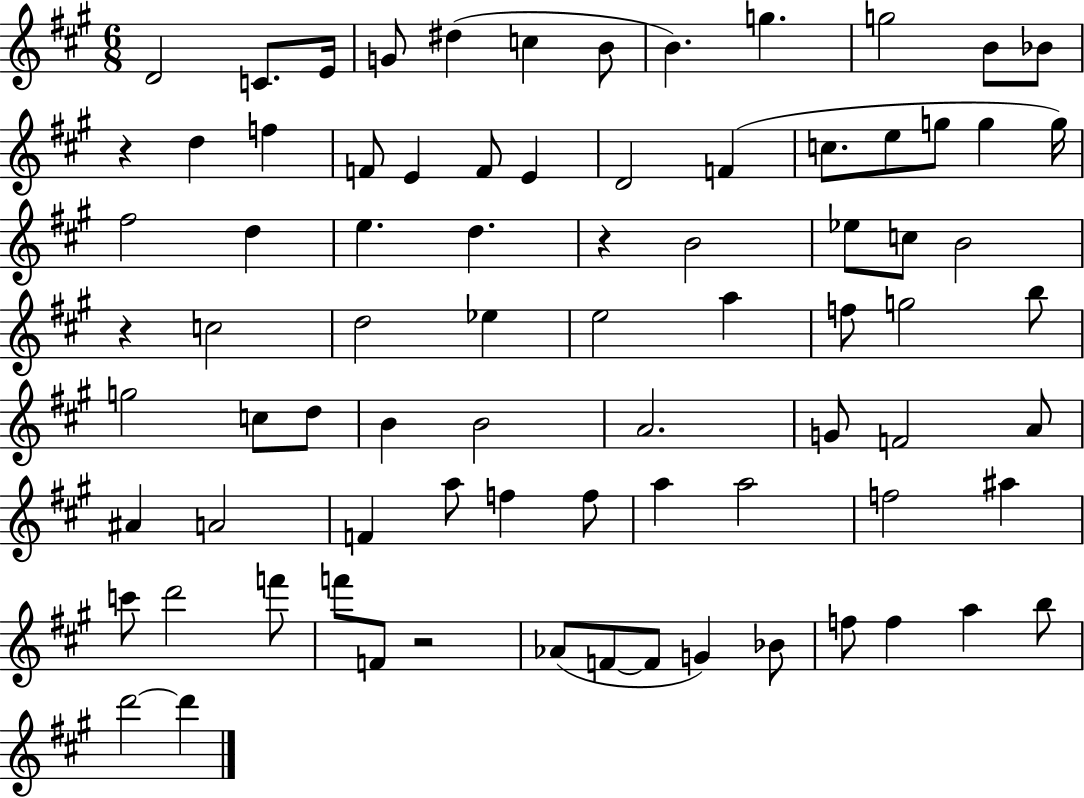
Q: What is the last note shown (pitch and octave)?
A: D6